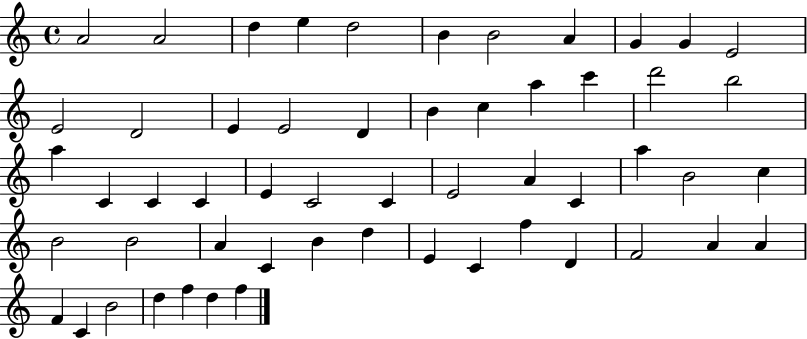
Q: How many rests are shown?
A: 0